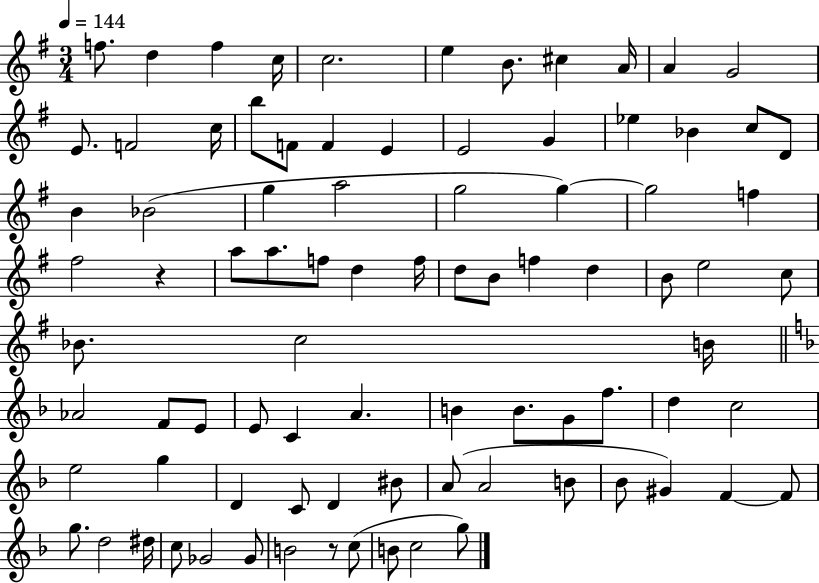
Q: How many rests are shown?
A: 2